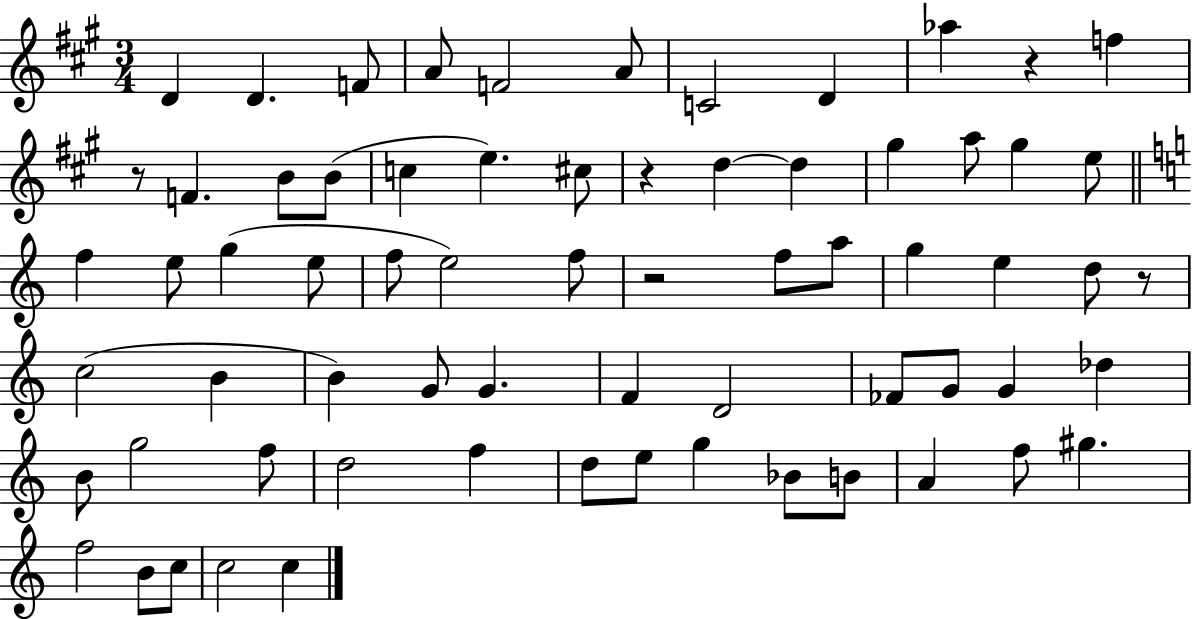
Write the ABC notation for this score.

X:1
T:
M:3/4
L:1/8
K:A
D2 D3 =F | A =F4 A | =C4 D2 | _a2 z2 =f2 |
z =F3 B (B | =c2 e3) ^c | z2 d2- d2 | g2 a g2 e ||
K:C
f2 e (g2 e | f e4) f | z4 f a | g2 e2 d z |
(c4 B2 | B2) G G3 | F2 D4 | _F G G2 _d2 |
B g4 f | d4 f2 | d e g2 _B =B | A2 f ^g3 |
f4 B c | c4 c2 |]